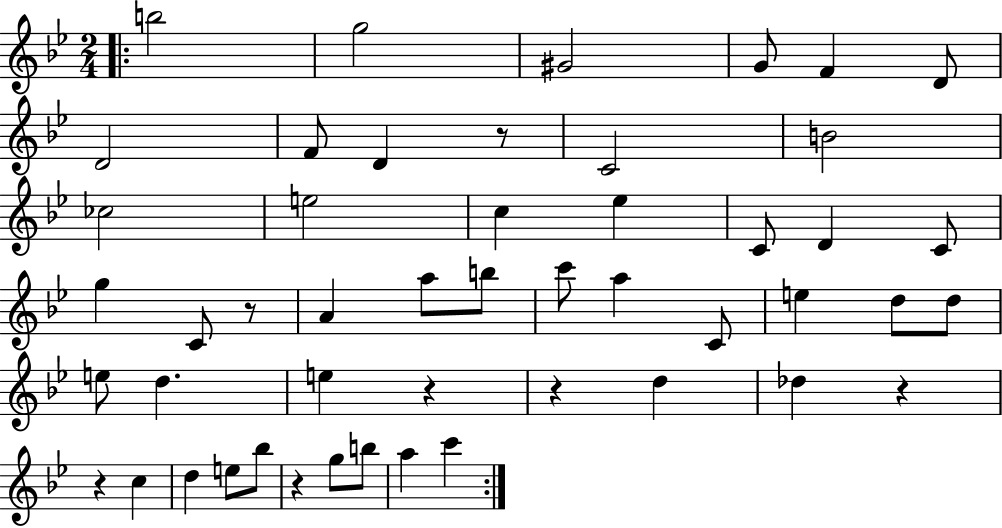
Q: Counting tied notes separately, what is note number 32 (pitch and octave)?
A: E5